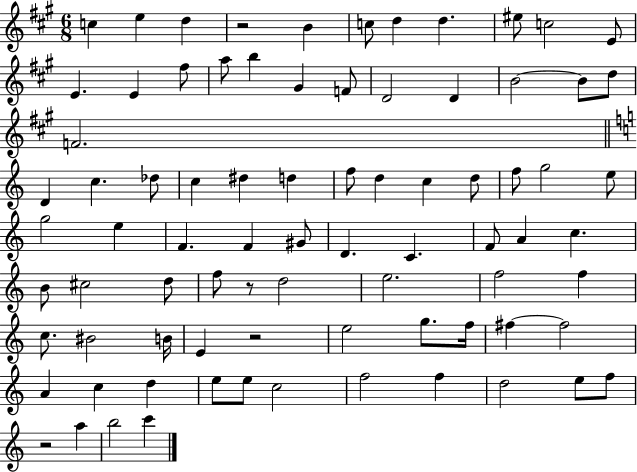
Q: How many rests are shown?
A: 4